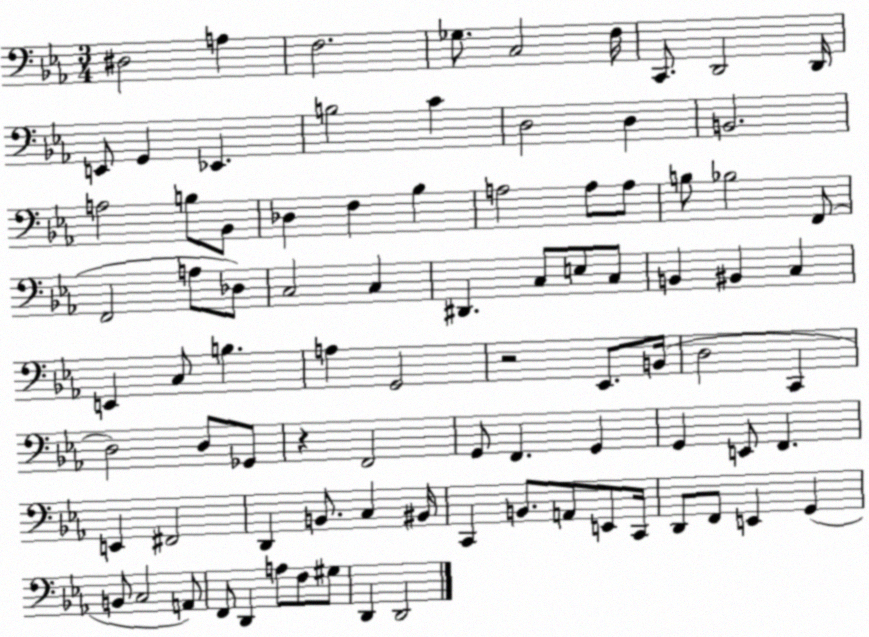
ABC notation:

X:1
T:
M:3/4
L:1/8
K:Eb clef=bass
^D,4 =A,2 | F,6 | _G,3/2 C,4 F,/2 | C,,3/2 D,,4 D,,/2 |
=E,, G,,2 _E,,3 | =B,4 C2 | D,4 D,2 | =B,,6 |
=A,4 =B, _B,, | _D,2 F,2 B,2 | =A,4 =A, =A, | =B, _B,4 (F,, |
F,,4 =A, _D,) | C,4 C,2 | ^D,,3 C, =E, C, | =B,,2 ^B,,2 C,2 |
=E,,2 C, =B,3 | =A,2 G,,4 | z4 E,,3/2 (=B,,/2 | D,4 C,,2 |
D,4) D, _G,, | z2 F,,4 | G,, F,,3 G,,2 | G,,2 =E,, F,,3 |
=E,,2 ^F,,4 | D,,2 =B,,3/2 C,2 ^B,,/2 | C,,2 =B,,3/2 =A,, =E,, C,,/2 | D,, F,, =E,,2 (G,,2 |
=B,, C,4 =A,,) | F,, D,,2 =A, F, ^G, | D,,2 D,,4 |]